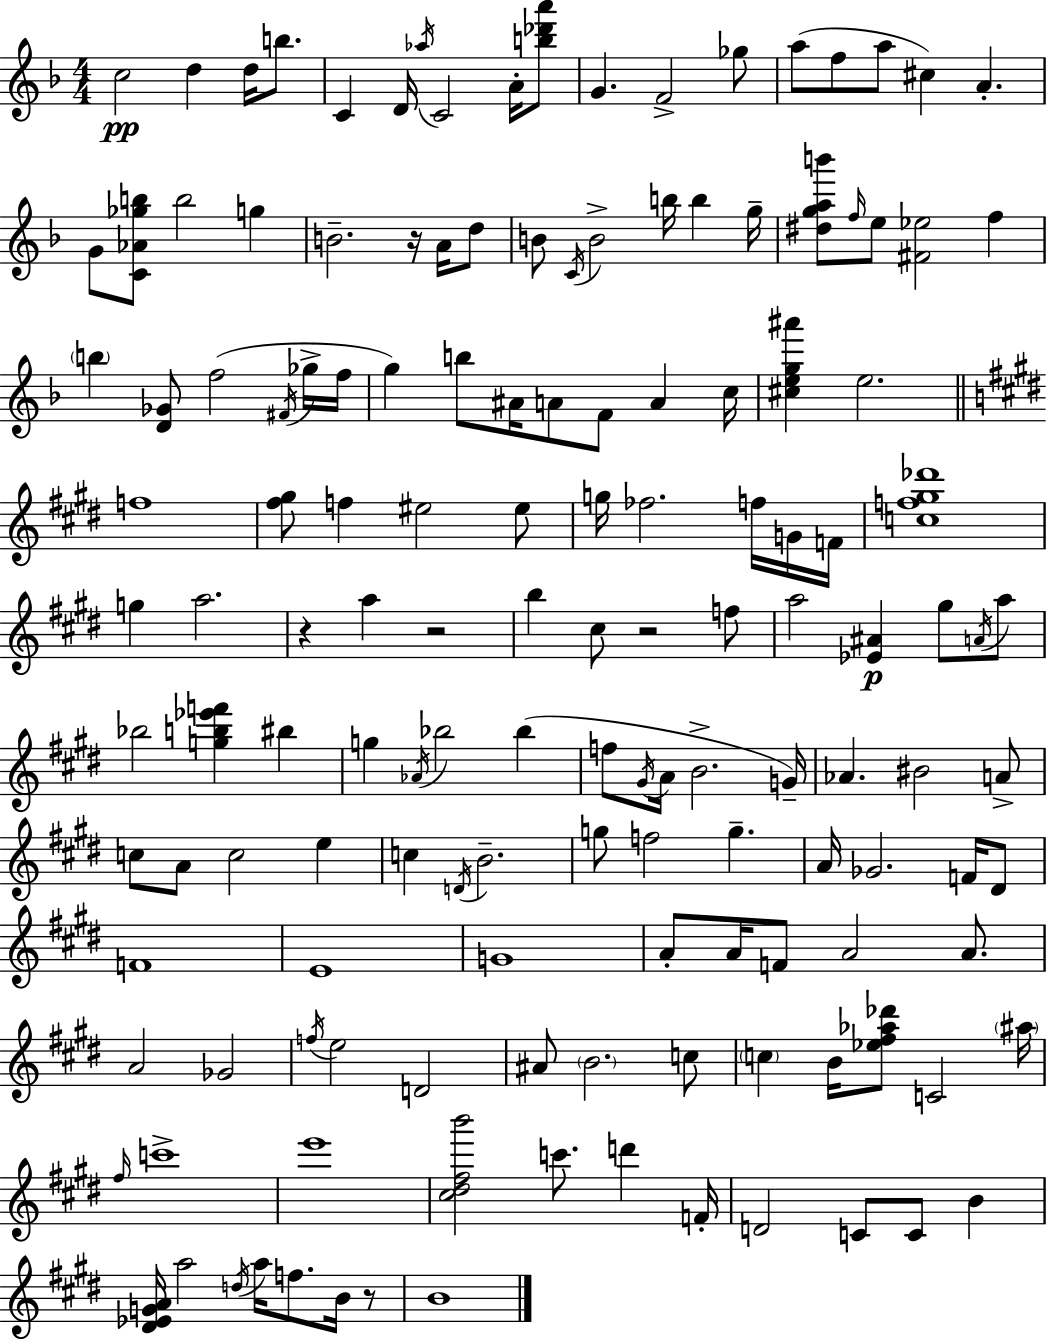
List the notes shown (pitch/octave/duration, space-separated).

C5/h D5/q D5/s B5/e. C4/q D4/s {Ab5/s} C4/h A4/s [B5,Db6,A6]/e G4/q. F4/h Gb5/e A5/e F5/e A5/e C#5/q A4/q. G4/e [C4,Ab4,Gb5,B5]/e B5/h G5/q B4/h. R/s A4/s D5/e B4/e {C4/s} B4/h B5/s B5/q G5/s [D#5,G5,A5,B6]/e {F5/s} E5/e [F#4,Eb5]/h F5/q B5/q [D4,Gb4]/e F5/h {F#4/s} Gb5/s F5/s G5/q B5/e A#4/s A4/e F4/e A4/q C5/s [C#5,E5,G5,A#6]/q E5/h. F5/w [F#5,G#5]/e F5/q E#5/h E#5/e G5/s Fb5/h. F5/s G4/s F4/s [C5,F5,G#5,Db6]/w G5/q A5/h. R/q A5/q R/h B5/q C#5/e R/h F5/e A5/h [Eb4,A#4]/q G#5/e {A4/s} A5/e Bb5/h [G5,B5,Eb6,F6]/q B#5/q G5/q {Ab4/s} Bb5/h Bb5/q F5/e {G#4/s} A4/s B4/h. G4/s Ab4/q. B#4/h A4/e C5/e A4/e C5/h E5/q C5/q {D4/s} B4/h. G5/e F5/h G5/q. A4/s Gb4/h. F4/s D#4/e F4/w E4/w G4/w A4/e A4/s F4/e A4/h A4/e. A4/h Gb4/h {F5/s} E5/h D4/h A#4/e B4/h. C5/e C5/q B4/s [Eb5,F#5,Ab5,Db6]/e C4/h A#5/s {F#5/s} C6/w E6/w [C#5,D#5,F#5,B6]/h C6/e. D6/q F4/s D4/h C4/e C4/e B4/q [D#4,Eb4,G4,A4]/s A5/h {D5/s} A5/s F5/e. B4/s R/e B4/w